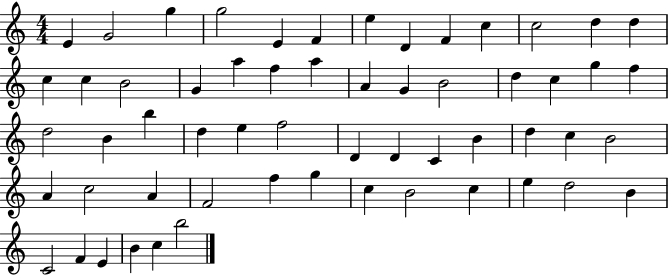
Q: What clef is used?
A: treble